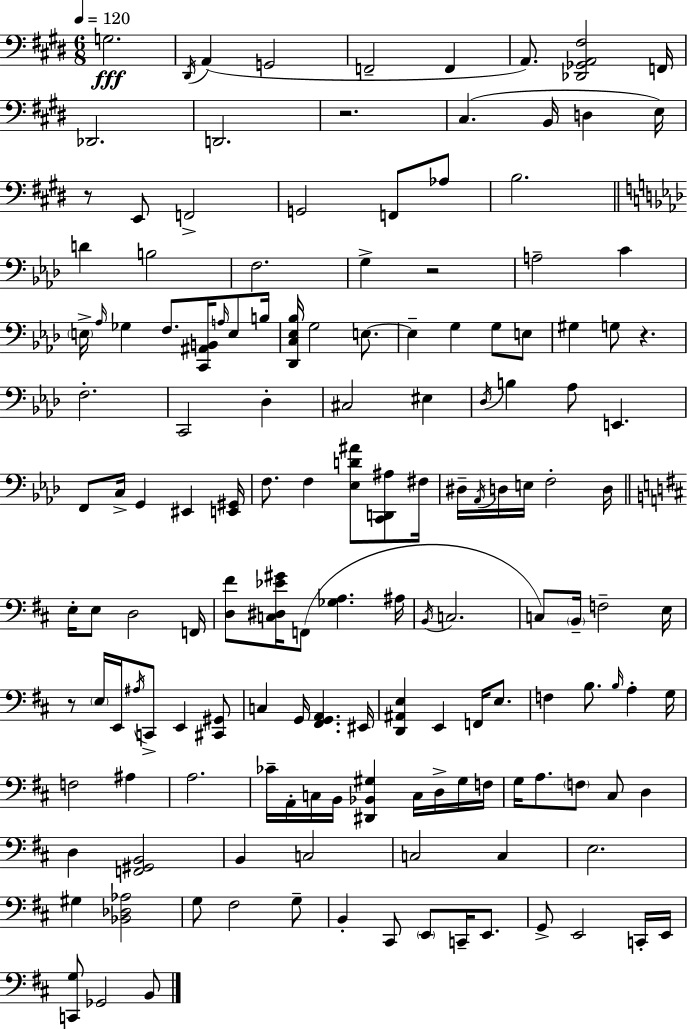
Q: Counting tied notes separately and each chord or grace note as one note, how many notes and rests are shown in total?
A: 149